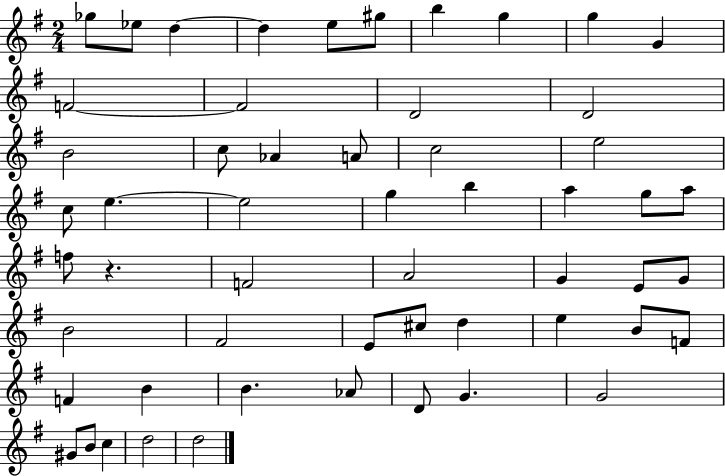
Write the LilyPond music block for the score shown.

{
  \clef treble
  \numericTimeSignature
  \time 2/4
  \key g \major
  ges''8 ees''8 d''4~ | d''4 e''8 gis''8 | b''4 g''4 | g''4 g'4 | \break f'2~ | f'2 | d'2 | d'2 | \break b'2 | c''8 aes'4 a'8 | c''2 | e''2 | \break c''8 e''4.~ | e''2 | g''4 b''4 | a''4 g''8 a''8 | \break f''8 r4. | f'2 | a'2 | g'4 e'8 g'8 | \break b'2 | fis'2 | e'8 cis''8 d''4 | e''4 b'8 f'8 | \break f'4 b'4 | b'4. aes'8 | d'8 g'4. | g'2 | \break gis'8 b'8 c''4 | d''2 | d''2 | \bar "|."
}